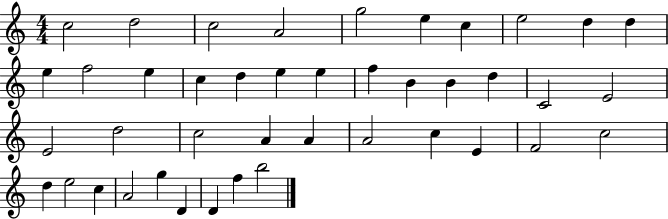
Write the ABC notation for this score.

X:1
T:
M:4/4
L:1/8
K:C
c4 d4 | c4 A4 | g4 e2 c2 | e4 d2 d2 |
e2 f4 e2 | c2 d2 e2 e2 | f2 B2 B2 d2 | C4 E4 |
E4 d4 | c4 A2 A2 | A4 c2 E2 | F4 c4 |
d2 e4 c2 | A4 g2 D2 | D2 f2 b4 |]